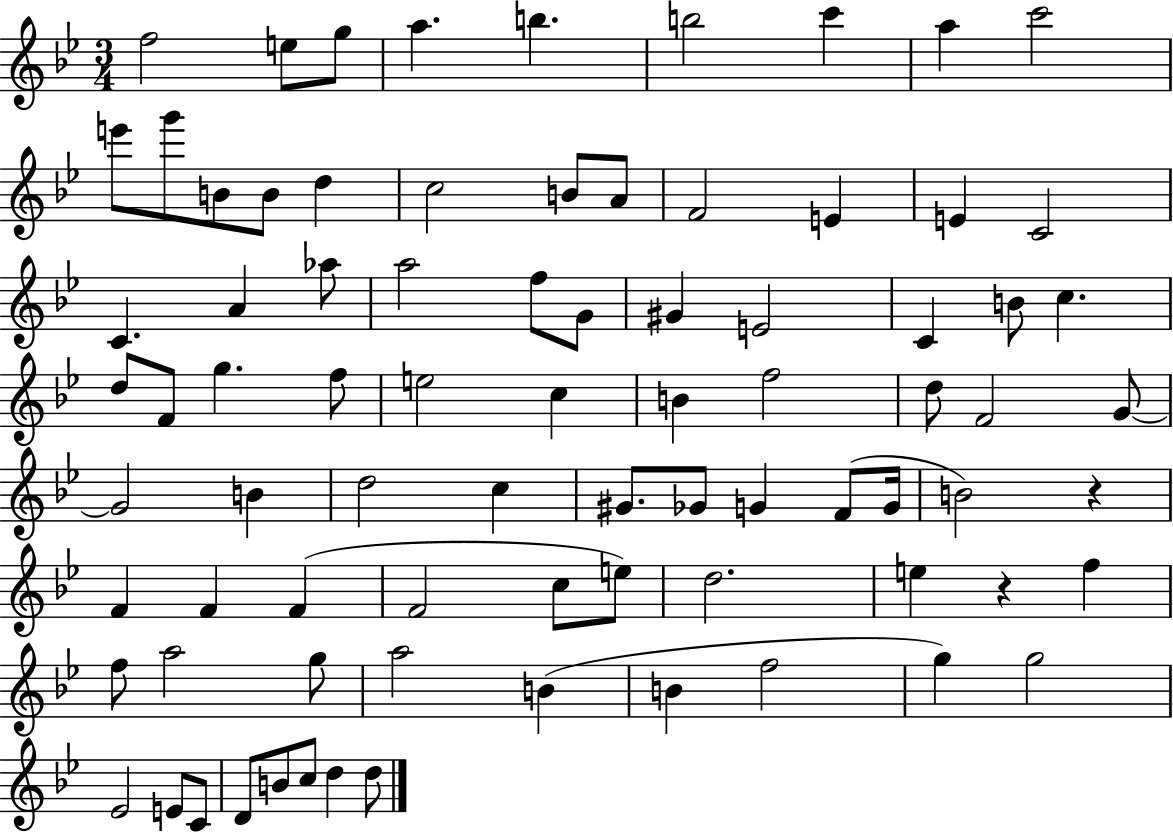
X:1
T:
M:3/4
L:1/8
K:Bb
f4 =e g | a3 =b3 | =b4 c'2 | a2 c'4 |
=e' g' =B =B d2 | c4 =B A | F4 =E2 | =E2 C4 |
C3 A2 _a | a4 f G | ^G2 =E4 | C2 =B c3 |
d F g3 f | =e4 c2 | =B2 f4 | d F4 G- |
G4 =B2 | d4 c2 | ^G3/2 _G =G2 (F =G/2 | =B4) z2 |
F2 F2 (F2 | F4 c =e) | d6 | =e2 z2 f2 |
f a4 g | a4 (=B2 | =B2 f4 | g2) g4 |
E4 =E C | D =B c d2 d |]